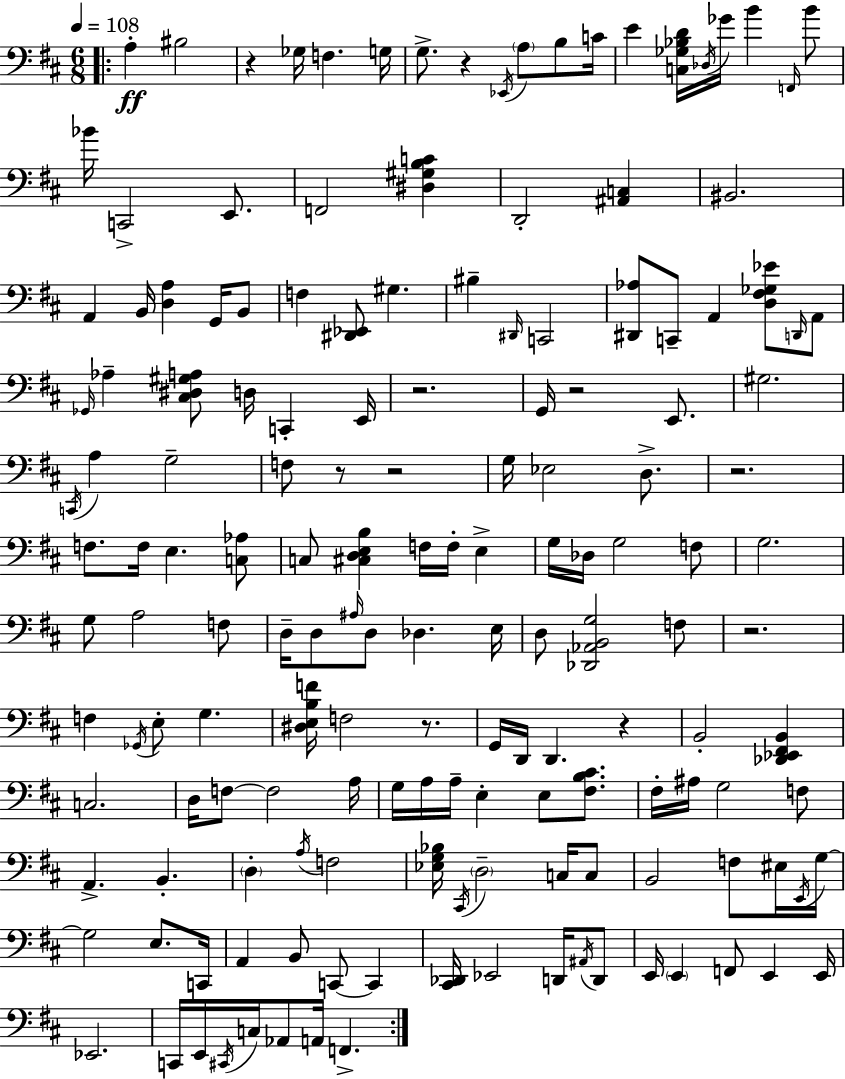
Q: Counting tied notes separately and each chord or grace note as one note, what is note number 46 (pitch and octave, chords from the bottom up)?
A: D3